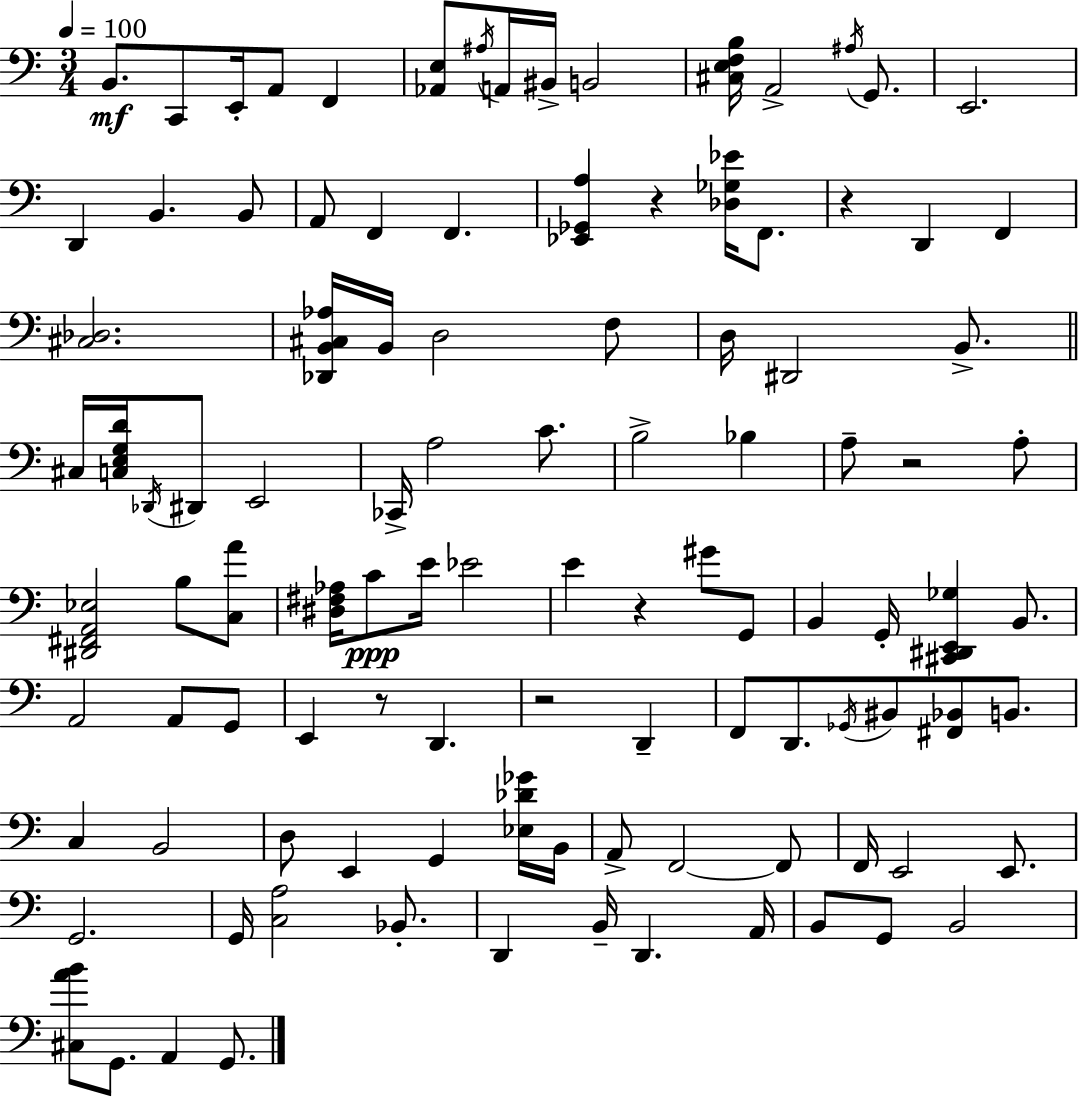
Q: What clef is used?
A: bass